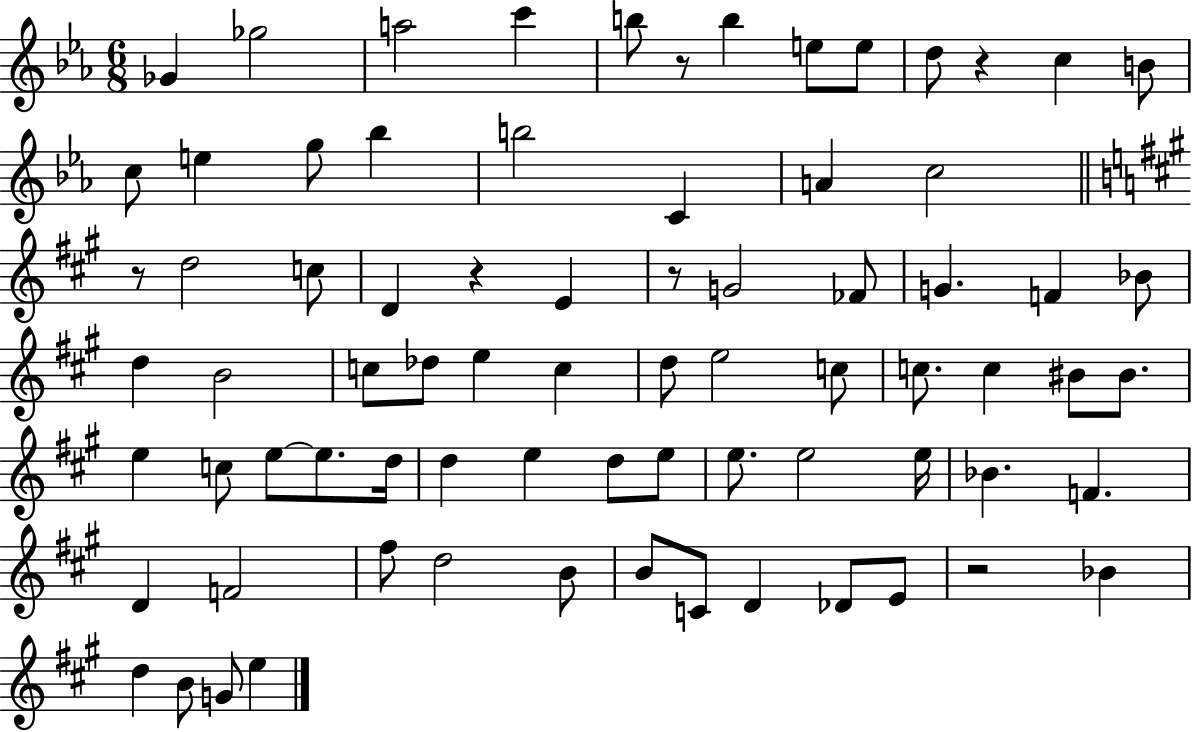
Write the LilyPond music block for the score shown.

{
  \clef treble
  \numericTimeSignature
  \time 6/8
  \key ees \major
  ges'4 ges''2 | a''2 c'''4 | b''8 r8 b''4 e''8 e''8 | d''8 r4 c''4 b'8 | \break c''8 e''4 g''8 bes''4 | b''2 c'4 | a'4 c''2 | \bar "||" \break \key a \major r8 d''2 c''8 | d'4 r4 e'4 | r8 g'2 fes'8 | g'4. f'4 bes'8 | \break d''4 b'2 | c''8 des''8 e''4 c''4 | d''8 e''2 c''8 | c''8. c''4 bis'8 bis'8. | \break e''4 c''8 e''8~ e''8. d''16 | d''4 e''4 d''8 e''8 | e''8. e''2 e''16 | bes'4. f'4. | \break d'4 f'2 | fis''8 d''2 b'8 | b'8 c'8 d'4 des'8 e'8 | r2 bes'4 | \break d''4 b'8 g'8 e''4 | \bar "|."
}